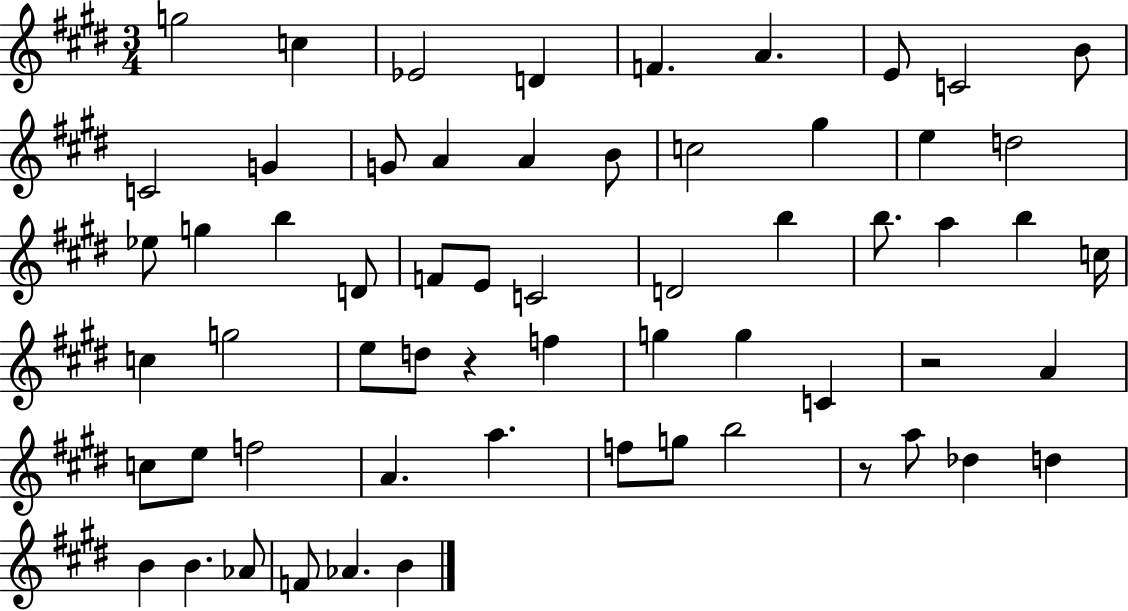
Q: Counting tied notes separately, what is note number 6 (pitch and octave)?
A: A4